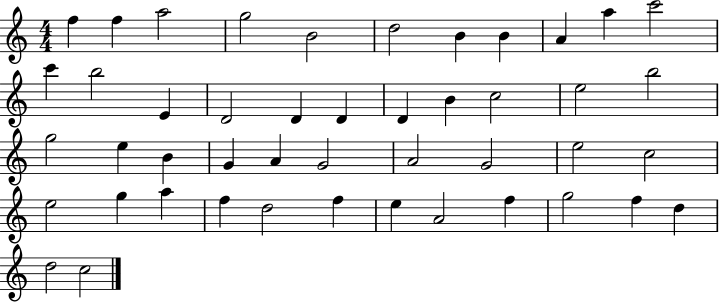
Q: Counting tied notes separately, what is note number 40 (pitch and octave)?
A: A4